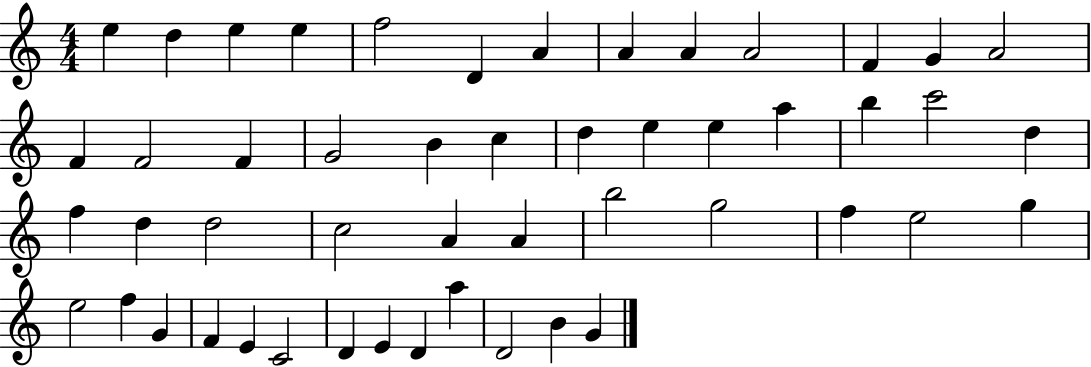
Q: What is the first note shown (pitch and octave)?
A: E5